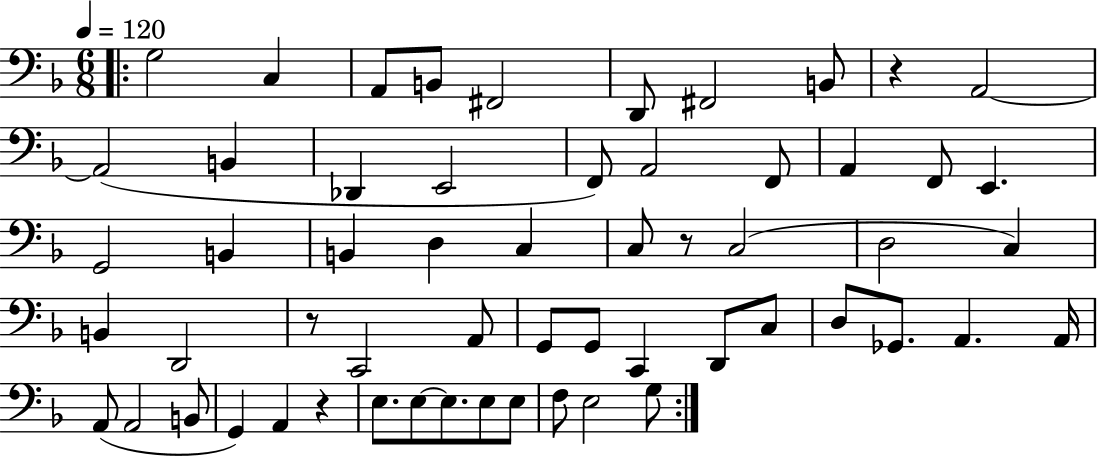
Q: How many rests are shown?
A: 4